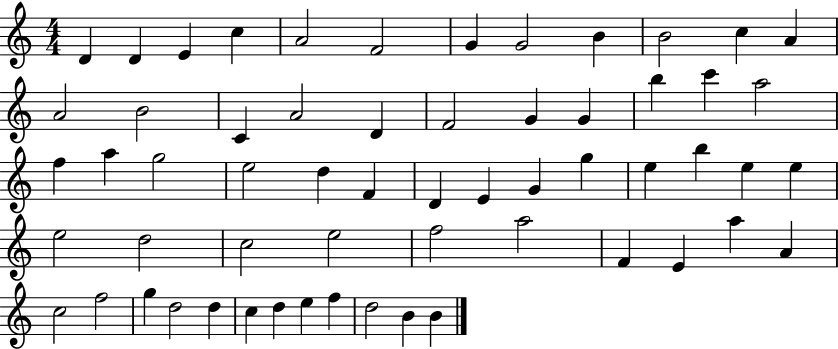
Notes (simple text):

D4/q D4/q E4/q C5/q A4/h F4/h G4/q G4/h B4/q B4/h C5/q A4/q A4/h B4/h C4/q A4/h D4/q F4/h G4/q G4/q B5/q C6/q A5/h F5/q A5/q G5/h E5/h D5/q F4/q D4/q E4/q G4/q G5/q E5/q B5/q E5/q E5/q E5/h D5/h C5/h E5/h F5/h A5/h F4/q E4/q A5/q A4/q C5/h F5/h G5/q D5/h D5/q C5/q D5/q E5/q F5/q D5/h B4/q B4/q